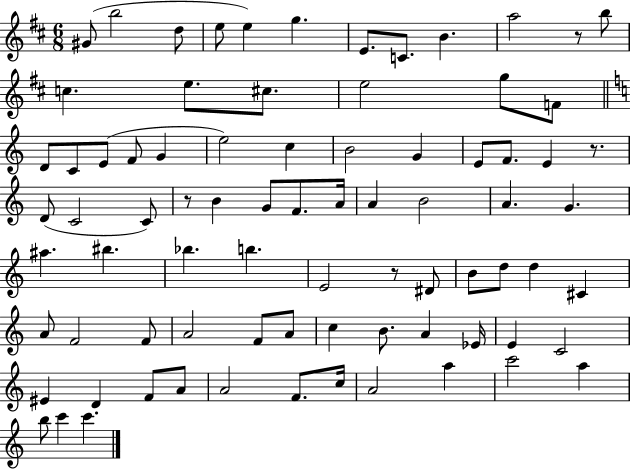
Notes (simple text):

G#4/e B5/h D5/e E5/e E5/q G5/q. E4/e. C4/e. B4/q. A5/h R/e B5/e C5/q. E5/e. C#5/e. E5/h G5/e F4/e D4/e C4/e E4/e F4/e G4/q E5/h C5/q B4/h G4/q E4/e F4/e. E4/q R/e. D4/e C4/h C4/e R/e B4/q G4/e F4/e. A4/s A4/q B4/h A4/q. G4/q. A#5/q. B#5/q. Bb5/q. B5/q. E4/h R/e D#4/e B4/e D5/e D5/q C#4/q A4/e F4/h F4/e A4/h F4/e A4/e C5/q B4/e. A4/q Eb4/s E4/q C4/h E#4/q D4/q F4/e A4/e A4/h F4/e. C5/s A4/h A5/q C6/h A5/q B5/e C6/q C6/q.